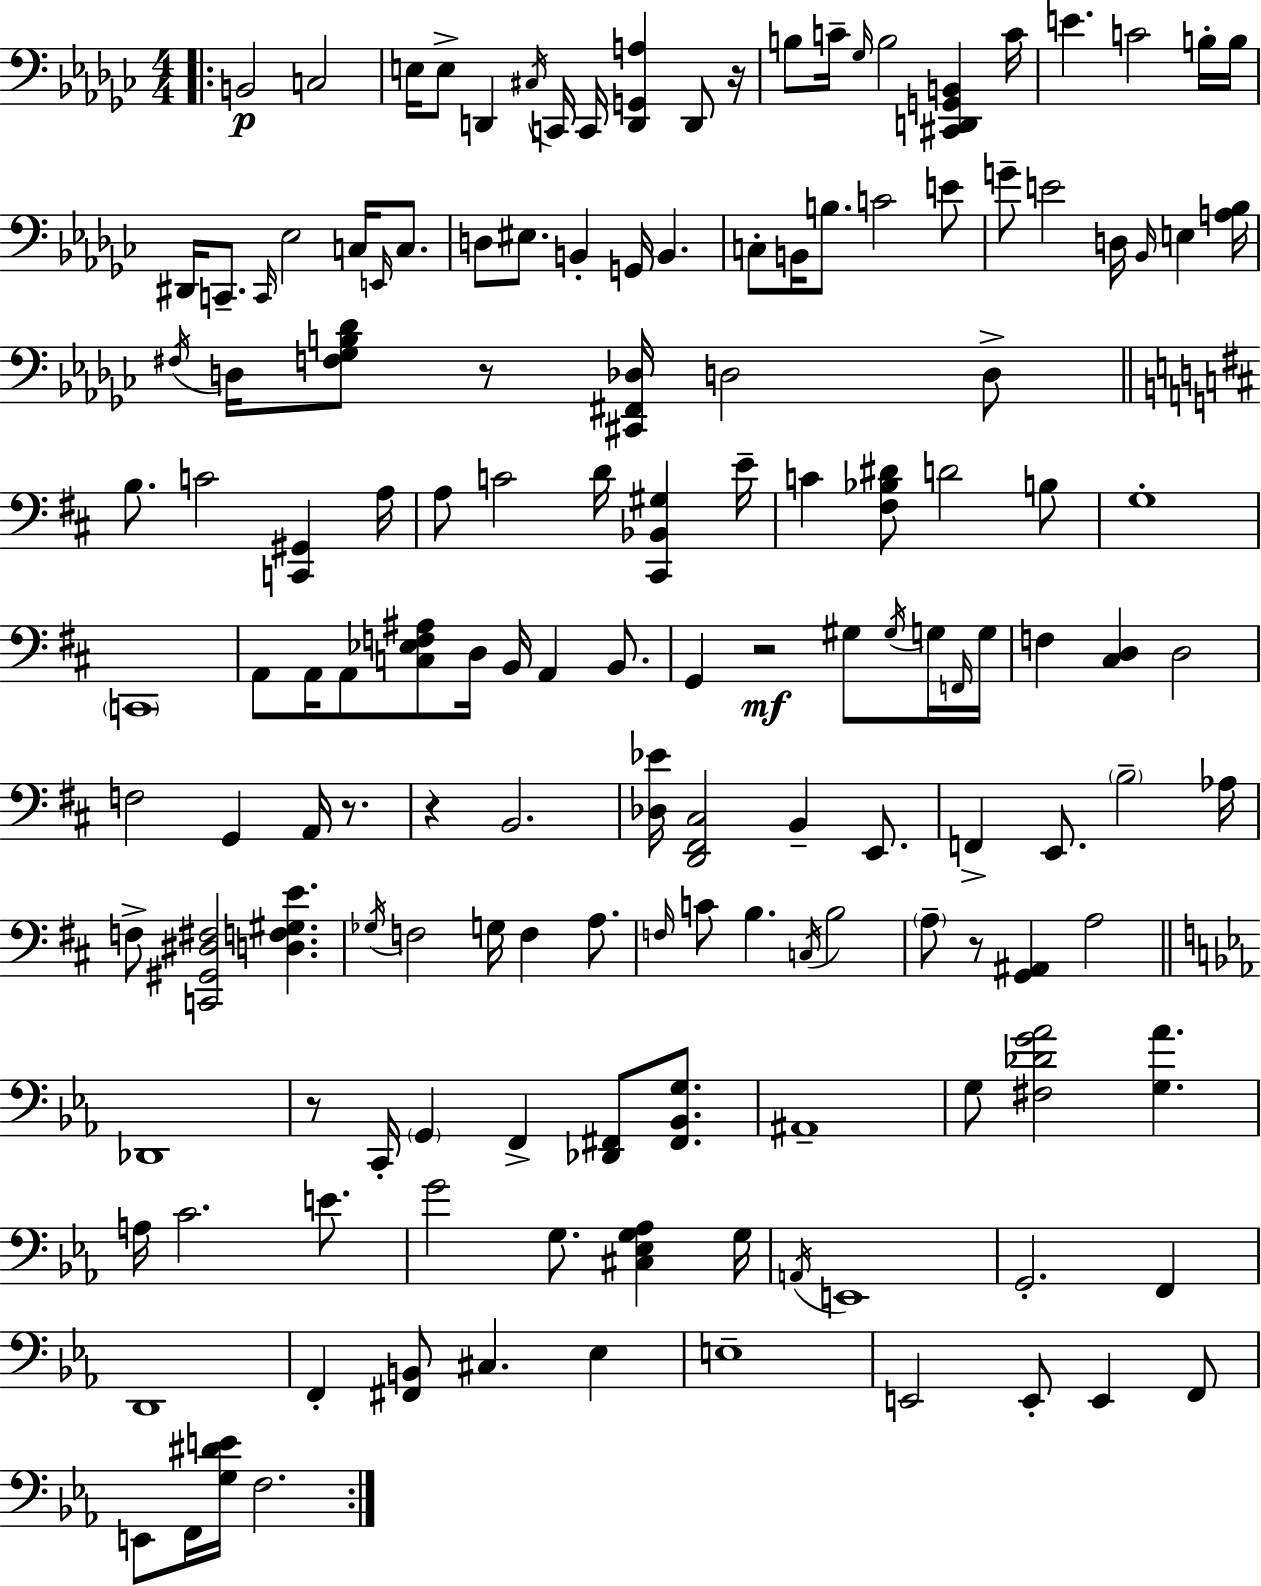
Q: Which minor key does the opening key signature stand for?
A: Eb minor